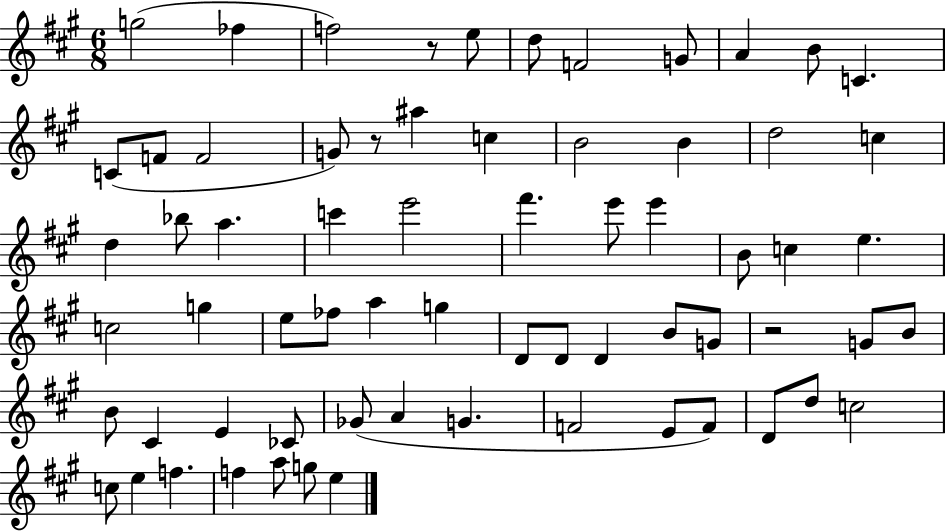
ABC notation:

X:1
T:
M:6/8
L:1/8
K:A
(=g4 _f2 | =f4) z e | d =F4 =G | A2 B =C3 |
(=C =F =F4 | =G) z ^a2 =c2 | B4 B2 | d4 =c2 |
d2 _b a3 | =c'2 e'4 | f'3 e' e'2 | B =c2 e3 |
=c4 =g2 | e _f a2 =g2 | D D D2 B =G | z4 =G B |
B C2 E2 _C | (_G A2 =G3 | =F4 E =F) | D d =c4 |
=c e2 =f3 | =f2 a =g e2 |]